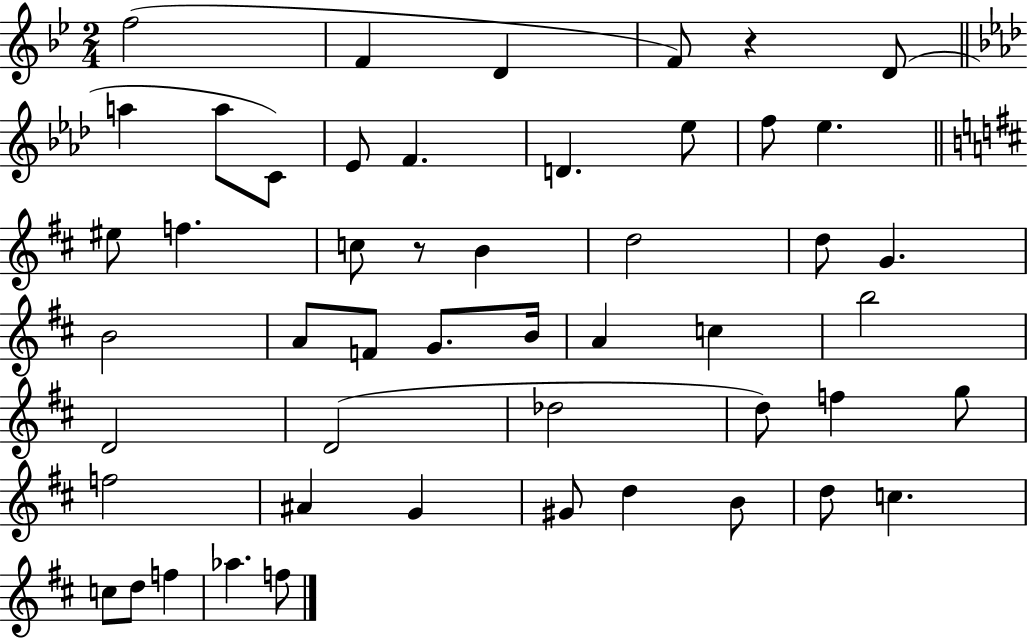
X:1
T:
M:2/4
L:1/8
K:Bb
(f4 | F2 D2 | F) z2 (D ||
K:Ab
=a2 =a C) | E F3 | =D3 e | f e3 ||
K:Bm
^e =f3 | =c z B2 | d4 | d G3 |
B4 | A =F G3/2 B/2 | A2 =c2 | b4 |
D4 | (D4 | _d4 | d) =f2 g |
=f4 | ^A2 G2 | ^G d2 B | d =c3 |
=c d =f2 | _a3 =f |]